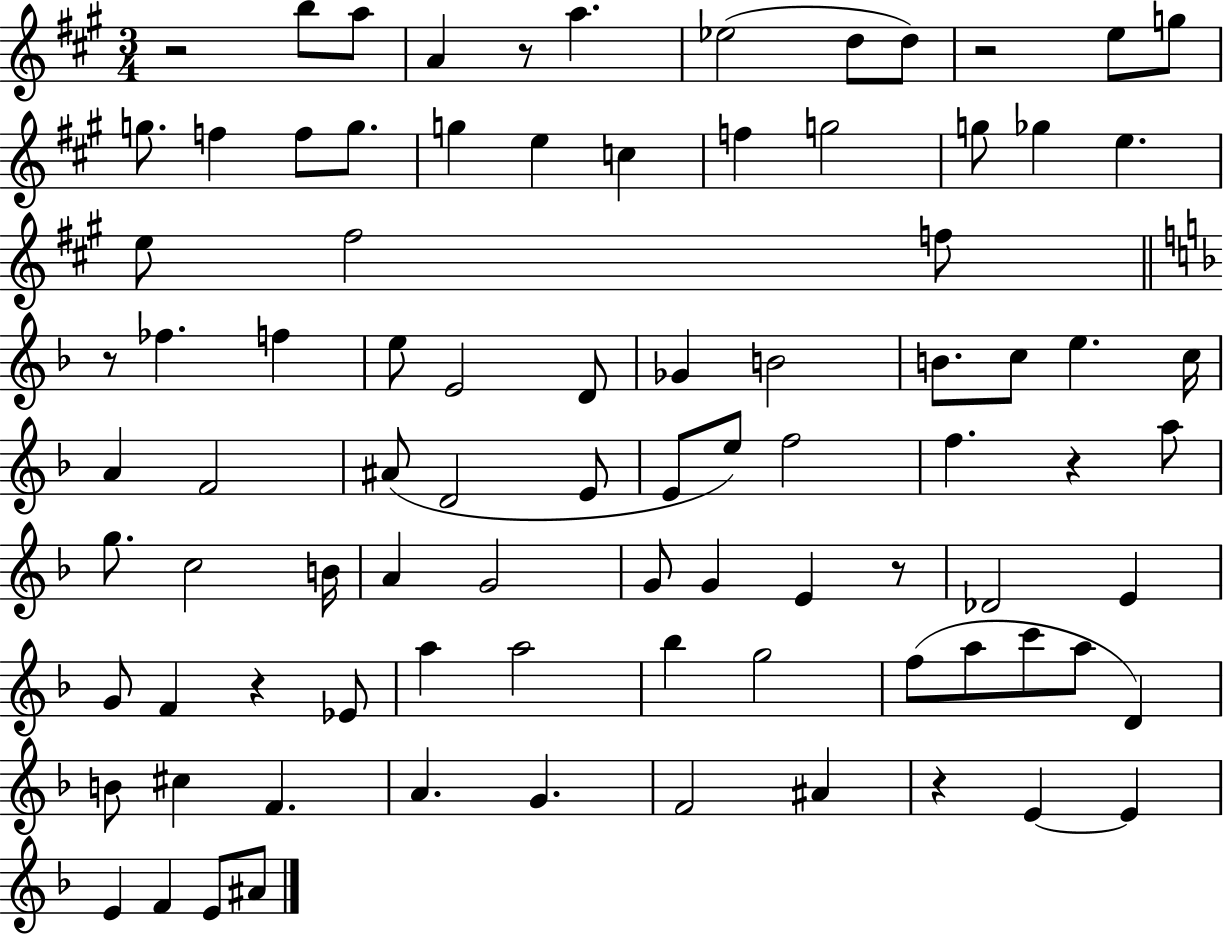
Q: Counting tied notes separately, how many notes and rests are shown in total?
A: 88